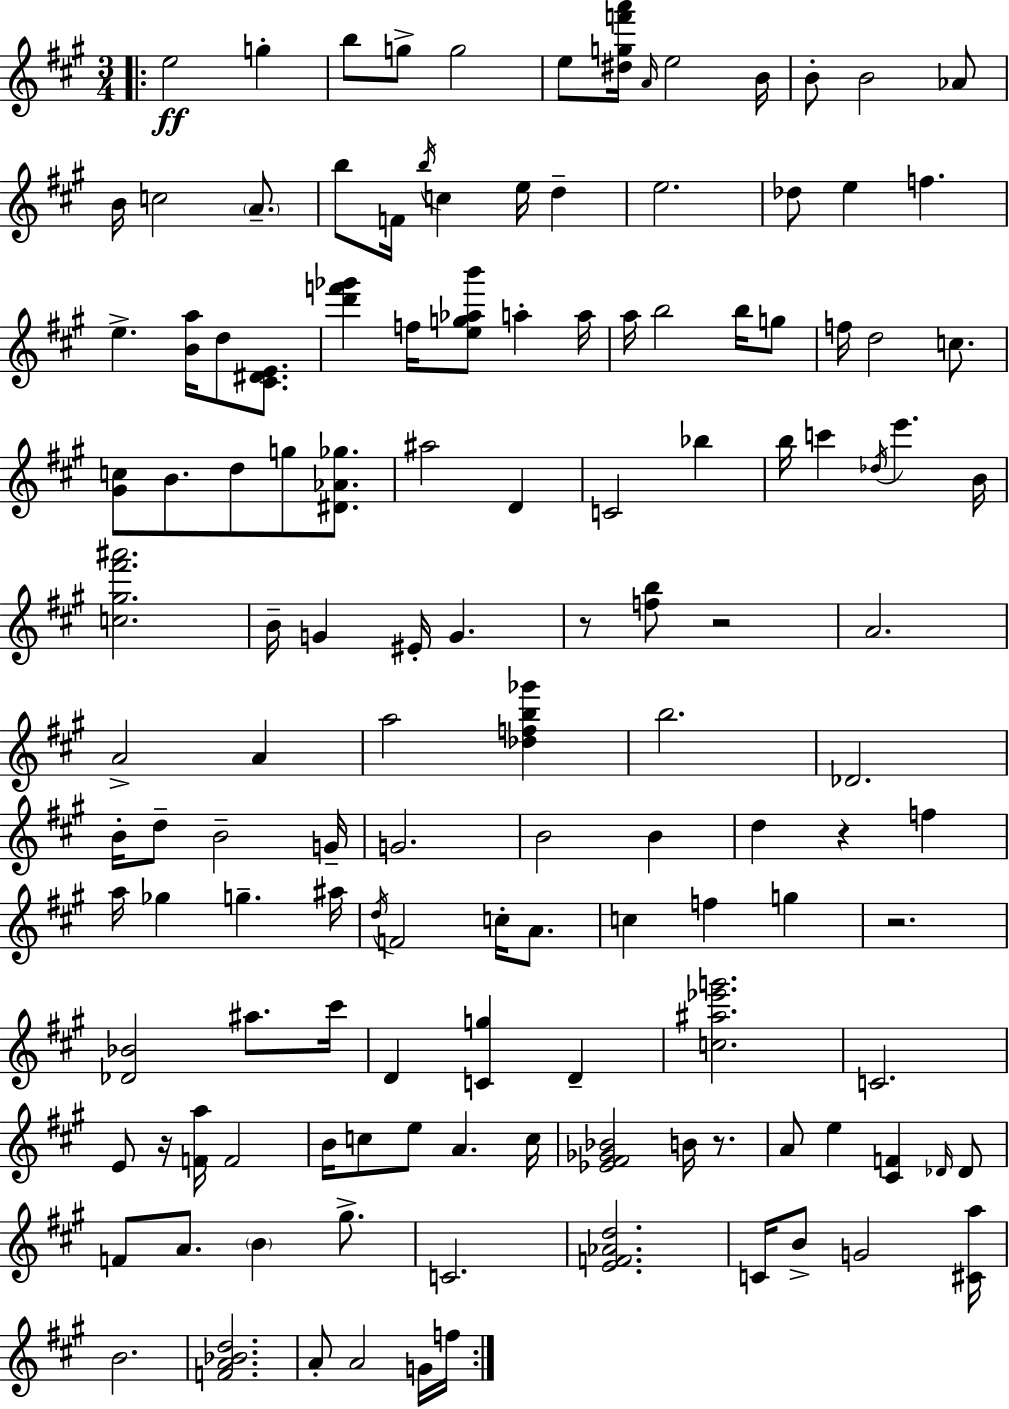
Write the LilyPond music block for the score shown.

{
  \clef treble
  \numericTimeSignature
  \time 3/4
  \key a \major
  \repeat volta 2 { \bar ".|:" e''2\ff g''4-. | b''8 g''8-> g''2 | e''8 <dis'' g'' f''' a'''>16 \grace { a'16 } e''2 b'16 | b'8-. b'2 aes'8 | \break b'16 c''2 \parenthesize a'8.-- | b''8 f'16 \acciaccatura { b''16 } c''4 e''16 d''4-- | e''2. | des''8 e''4 f''4. | \break e''4.-> <b' a''>16 d''8 <cis' dis' e'>8. | <d''' f''' ges'''>4 f''16 <e'' g'' aes'' b'''>8 a''4-. a''16 | a''16 b''2 b''16 g''8 | f''16 d''2 c''8. | \break <gis' c''>8 b'8. d''8 g''8 <dis' aes' ges''>8. | ais''2 d'4 | c'2 bes''4 | b''16 c'''4 \acciaccatura { des''16 } e'''4. b'16 | \break <c'' gis'' fis''' ais'''>2. | b'16-- g'4 eis'16-. g'4. | r8 <f'' b''>8 r2 | a'2. | \break a'2-> a'4 | a''2 <des'' f'' b'' ges'''>4 | b''2. | des'2. | \break b'16-. d''8-- b'2-- g'16-- | g'2. | b'2 b'4 | d''4 r4 f''4 | \break a''16 ges''4 g''4.-- ais''16 | \acciaccatura { d''16 } f'2 c''16-. a'8. | c''4 f''4 g''4 | r2. | \break <des' bes'>2 ais''8. cis'''16 | d'4 <c' g''>4 d'4-- | <c'' ais'' ees''' g'''>2. | c'2. | \break e'8 r16 <f' a''>16 f'2 | b'16 c''8 e''8 a'4. c''16 | <ees' fis' ges' bes'>2 b'16 r8. | a'8 e''4 <cis' f'>4 \grace { des'16 } des'8 | \break f'8 a'8. \parenthesize b'4 gis''8.-> | c'2. | <e' f' aes' d''>2. | c'16 b'8-> g'2 <cis' a''>16 | \break b'2. | <f' a' bes' d''>2. | a'8-. a'2 g'16 f''16 | }
}